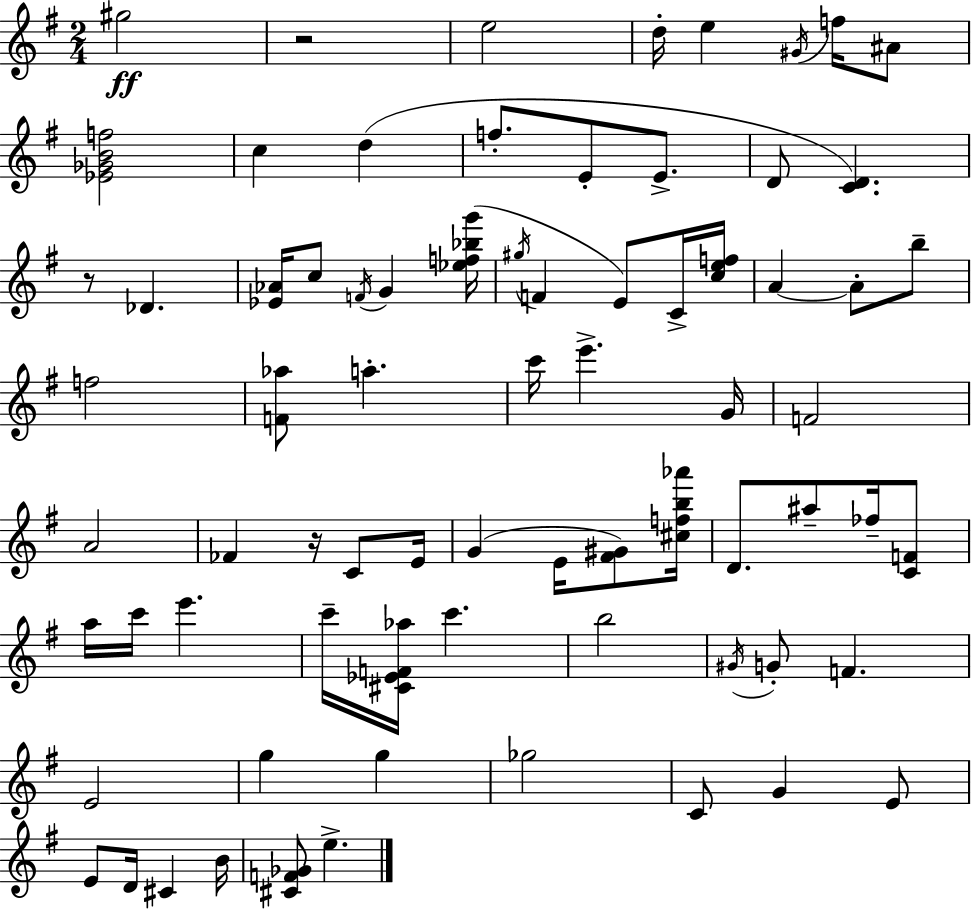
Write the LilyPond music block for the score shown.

{
  \clef treble
  \numericTimeSignature
  \time 2/4
  \key g \major
  gis''2\ff | r2 | e''2 | d''16-. e''4 \acciaccatura { gis'16 } f''16 ais'8 | \break <ees' ges' b' f''>2 | c''4 d''4( | f''8.-. e'8-. e'8.-> | d'8 <c' d'>4.) | \break r8 des'4. | <ees' aes'>16 c''8 \acciaccatura { f'16 } g'4 <ees'' f'' bes'' g'''>16( | \acciaccatura { gis''16 } f'4 e'8) c'16-> <c'' e'' f''>16 | a'4~ a'8-. b''8-- | \break f''2 | <f' aes''>8 a''4.-. | c'''16 e'''4.-> g'16 | f'2 | \break a'2 | fes'4 r16 c'8 e'16 | g'4( e'16 <fis' gis'>8) <cis'' f'' b'' aes'''>16 | d'8. ais''8-- fes''16-- <c' f'>8 | \break a''16 c'''16 e'''4. | c'''16-- <cis' ees' f' aes''>16 c'''4. | b''2 | \acciaccatura { gis'16 } g'8-. f'4. | \break e'2 | g''4 g''4 | ges''2 | c'8 g'4 e'8 | \break e'8 d'16 cis'4 b'16 | <cis' f' ges'>8 e''4.-> | \bar "|."
}